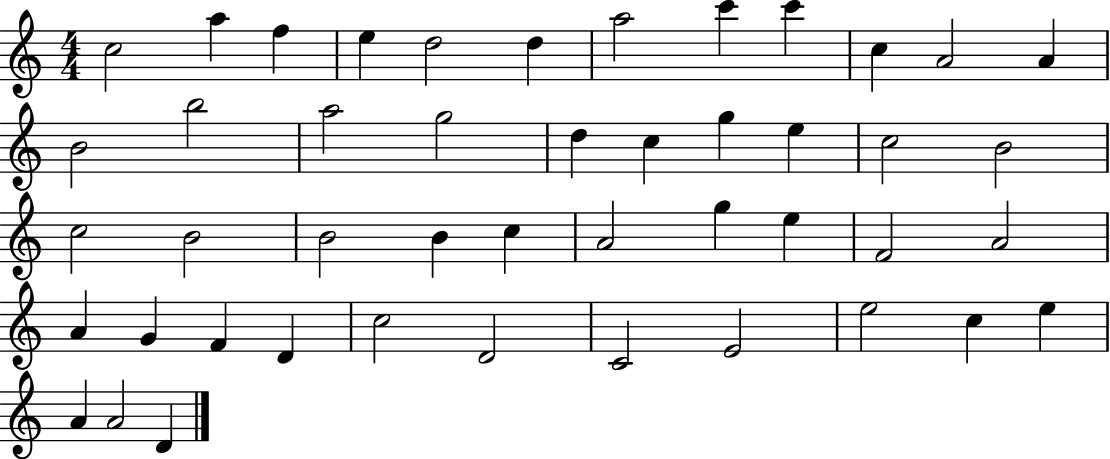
C5/h A5/q F5/q E5/q D5/h D5/q A5/h C6/q C6/q C5/q A4/h A4/q B4/h B5/h A5/h G5/h D5/q C5/q G5/q E5/q C5/h B4/h C5/h B4/h B4/h B4/q C5/q A4/h G5/q E5/q F4/h A4/h A4/q G4/q F4/q D4/q C5/h D4/h C4/h E4/h E5/h C5/q E5/q A4/q A4/h D4/q